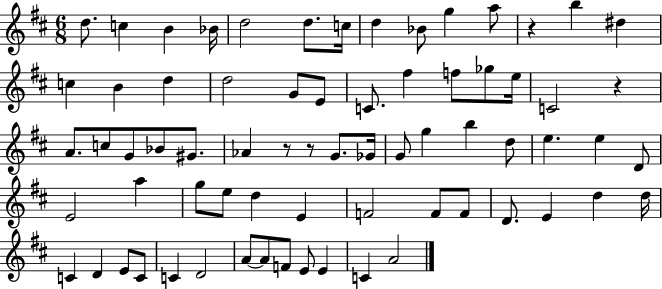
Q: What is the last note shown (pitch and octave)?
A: A4